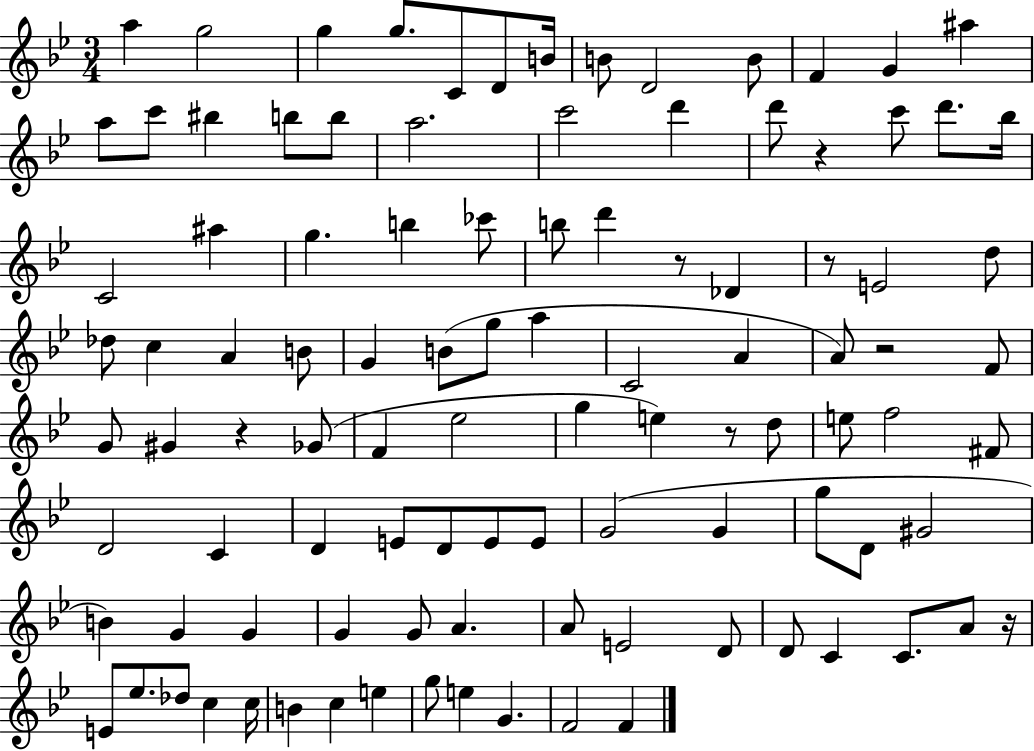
A5/q G5/h G5/q G5/e. C4/e D4/e B4/s B4/e D4/h B4/e F4/q G4/q A#5/q A5/e C6/e B#5/q B5/e B5/e A5/h. C6/h D6/q D6/e R/q C6/e D6/e. Bb5/s C4/h A#5/q G5/q. B5/q Cb6/e B5/e D6/q R/e Db4/q R/e E4/h D5/e Db5/e C5/q A4/q B4/e G4/q B4/e G5/e A5/q C4/h A4/q A4/e R/h F4/e G4/e G#4/q R/q Gb4/e F4/q Eb5/h G5/q E5/q R/e D5/e E5/e F5/h F#4/e D4/h C4/q D4/q E4/e D4/e E4/e E4/e G4/h G4/q G5/e D4/e G#4/h B4/q G4/q G4/q G4/q G4/e A4/q. A4/e E4/h D4/e D4/e C4/q C4/e. A4/e R/s E4/e Eb5/e. Db5/e C5/q C5/s B4/q C5/q E5/q G5/e E5/q G4/q. F4/h F4/q